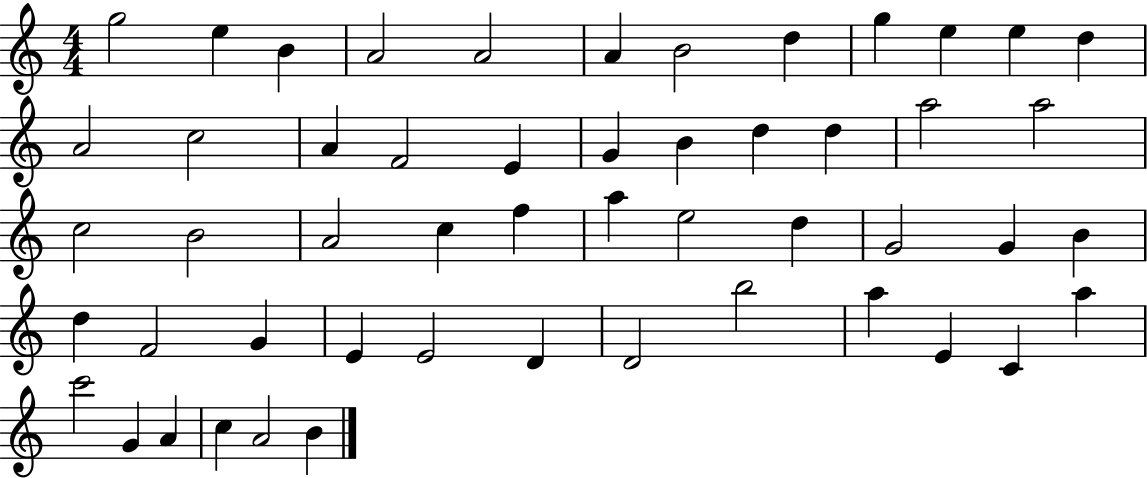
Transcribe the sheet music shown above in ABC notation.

X:1
T:
M:4/4
L:1/8
K:C
g4 e2 B2 | A4 A4 | A2 B4 d2 | g2 e2 e2 d2 |
A4 c4 | A2 F4 E2 | G2 B2 d2 d2 | a4 a4 |
c4 B4 | A4 c2 f2 | a2 e4 d2 | G4 G2 B2 |
d2 F4 G2 | E2 E4 D2 | D4 b4 | a2 E2 C2 a2 |
c'4 G2 A2 | c2 A4 B2 |]